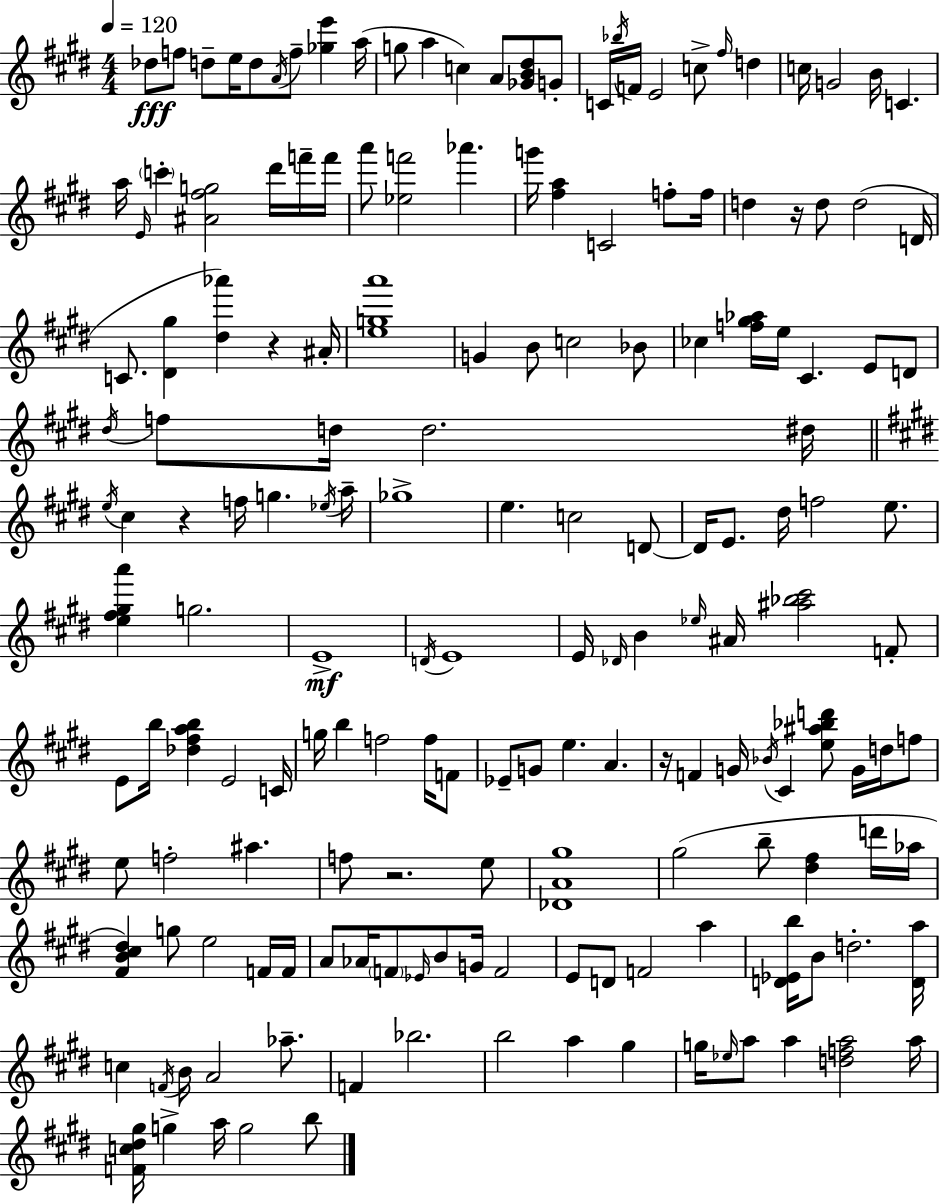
Db5/e F5/e D5/e E5/s D5/e {A4/s} F5/e [Gb5,E6]/q A5/s G5/e A5/q C5/q A4/e [Gb4,B4,D#5]/e G4/e C4/s {Bb5/s} F4/s E4/h C5/e {F#5/s} D5/q C5/s G4/h B4/s C4/q. A5/s {E4/s} C6/q [A#4,F#5,G5]/h D#6/s F6/s F6/s A6/e [Eb5,F6]/h Ab6/q. G6/s [F#5,A5]/q C4/h F5/e F5/s D5/q R/s D5/e D5/h D4/s C4/e. [D#4,G#5]/q [D#5,Ab6]/q R/q A#4/s [E5,G5,A6]/w G4/q B4/e C5/h Bb4/e Cb5/q [F5,G#5,Ab5]/s E5/s C#4/q. E4/e D4/e {D#5/s} F5/e D5/s D5/h. D#5/s {E5/s} C#5/q R/q F5/s G5/q. {Eb5/s} A5/s Gb5/w E5/q. C5/h D4/e D4/s E4/e. D#5/s F5/h E5/e. [E5,F#5,G#5,A6]/q G5/h. E4/w {D4/s} E4/w E4/s {Db4/s} B4/q {Eb5/s} A#4/s [A#5,Bb5,C#6]/h F4/e E4/e B5/s [Db5,F#5,A5,B5]/q E4/h C4/s G5/s B5/q F5/h F5/s F4/e Eb4/e G4/e E5/q. A4/q. R/s F4/q G4/s {Bb4/s} C#4/q [E5,A#5,Bb5,D6]/e G4/s D5/s F5/e E5/e F5/h A#5/q. F5/e R/h. E5/e [Db4,A4,G#5]/w G#5/h B5/e [D#5,F#5]/q D6/s Ab5/s [F#4,B4,C#5,D#5]/q G5/e E5/h F4/s F4/s A4/e Ab4/s F4/e {Eb4/s} B4/e G4/s F4/h E4/e D4/e F4/h A5/q [D4,Eb4,B5]/s B4/e D5/h. [D4,A5]/s C5/q {F4/s} B4/s A4/h Ab5/e. F4/q Bb5/h. B5/h A5/q G#5/q G5/s {Eb5/s} A5/e A5/q [D5,F5,A5]/h A5/s [F4,C5,D#5,G#5]/s G5/q A5/s G5/h B5/e